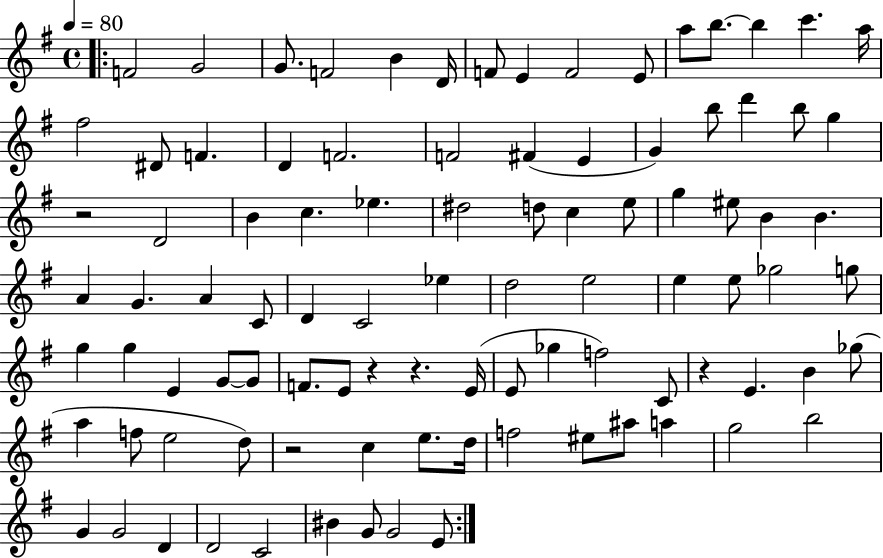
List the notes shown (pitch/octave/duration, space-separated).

F4/h G4/h G4/e. F4/h B4/q D4/s F4/e E4/q F4/h E4/e A5/e B5/e. B5/q C6/q. A5/s F#5/h D#4/e F4/q. D4/q F4/h. F4/h F#4/q E4/q G4/q B5/e D6/q B5/e G5/q R/h D4/h B4/q C5/q. Eb5/q. D#5/h D5/e C5/q E5/e G5/q E#5/e B4/q B4/q. A4/q G4/q. A4/q C4/e D4/q C4/h Eb5/q D5/h E5/h E5/q E5/e Gb5/h G5/e G5/q G5/q E4/q G4/e G4/e F4/e. E4/e R/q R/q. E4/s E4/e Gb5/q F5/h C4/e R/q E4/q. B4/q Gb5/e A5/q F5/e E5/h D5/e R/h C5/q E5/e. D5/s F5/h E#5/e A#5/e A5/q G5/h B5/h G4/q G4/h D4/q D4/h C4/h B#4/q G4/e G4/h E4/e